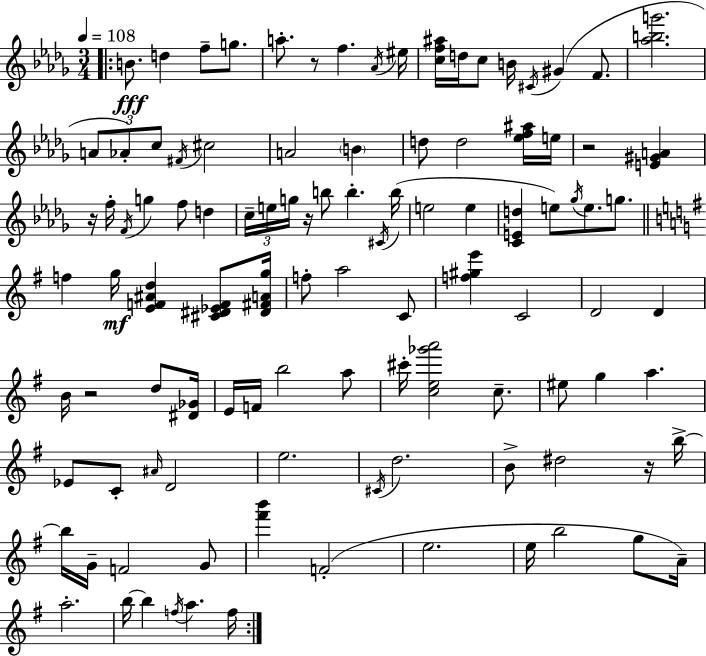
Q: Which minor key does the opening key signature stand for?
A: Bb minor